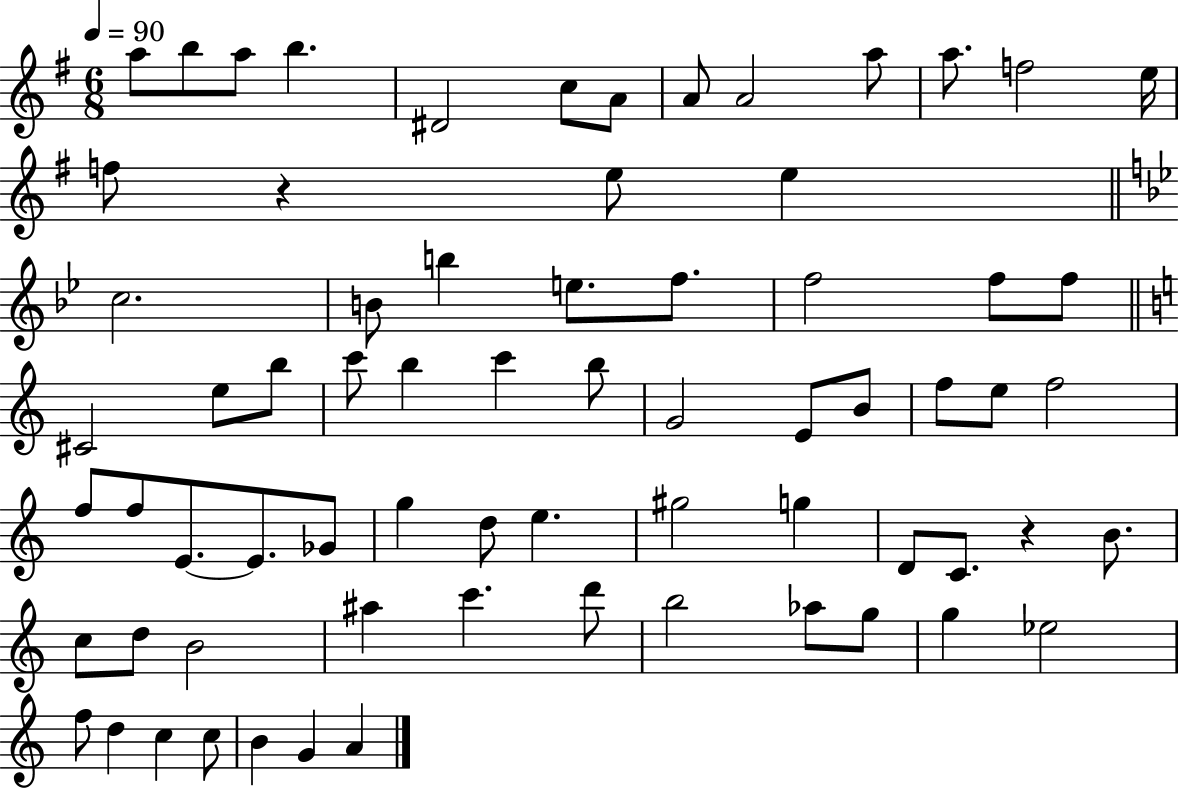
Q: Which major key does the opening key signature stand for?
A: G major